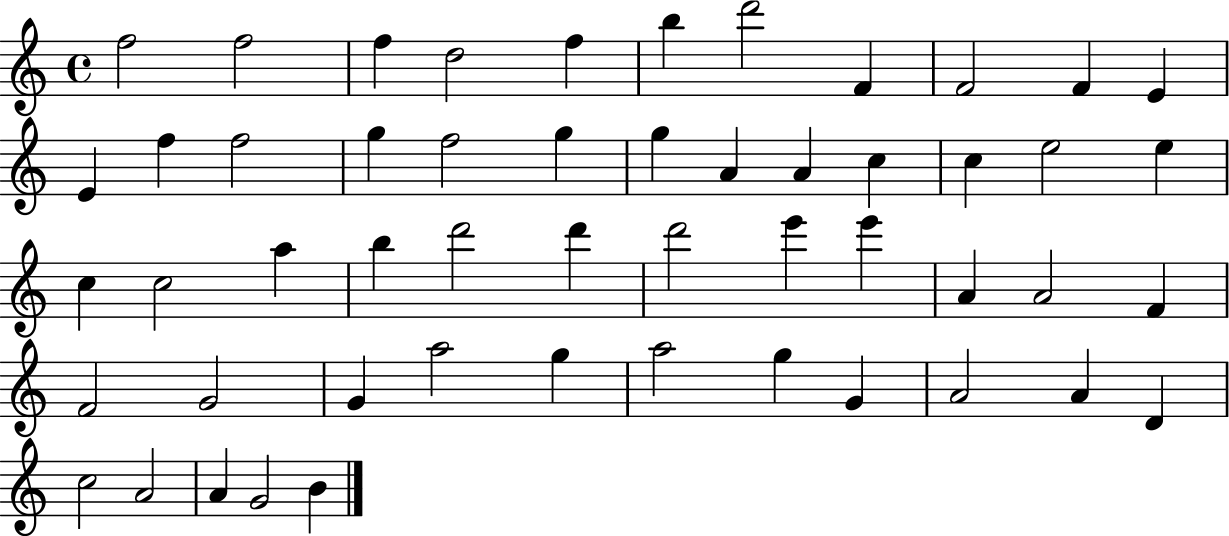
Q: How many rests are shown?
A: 0